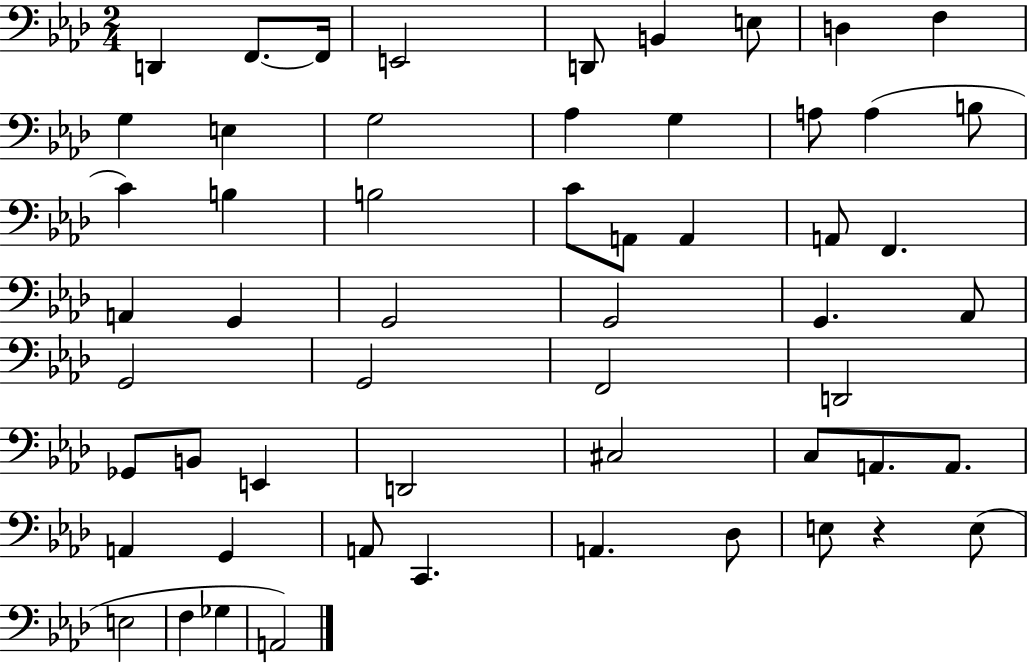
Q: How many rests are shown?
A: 1